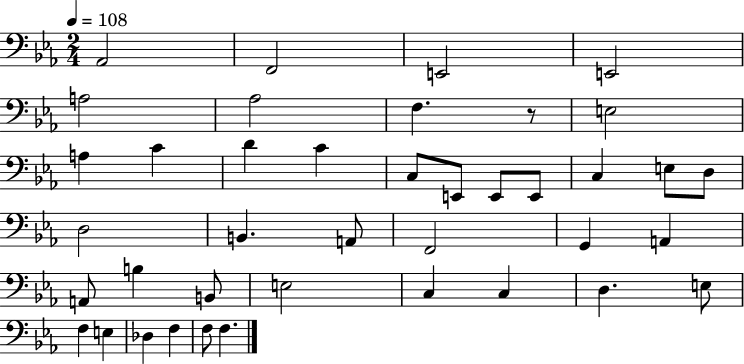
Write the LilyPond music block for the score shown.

{
  \clef bass
  \numericTimeSignature
  \time 2/4
  \key ees \major
  \tempo 4 = 108
  aes,2 | f,2 | e,2 | e,2 | \break a2 | aes2 | f4. r8 | e2 | \break a4 c'4 | d'4 c'4 | c8 e,8 e,8 e,8 | c4 e8 d8 | \break d2 | b,4. a,8 | f,2 | g,4 a,4 | \break a,8 b4 b,8 | e2 | c4 c4 | d4. e8 | \break f4 e4 | des4 f4 | f8 f4. | \bar "|."
}